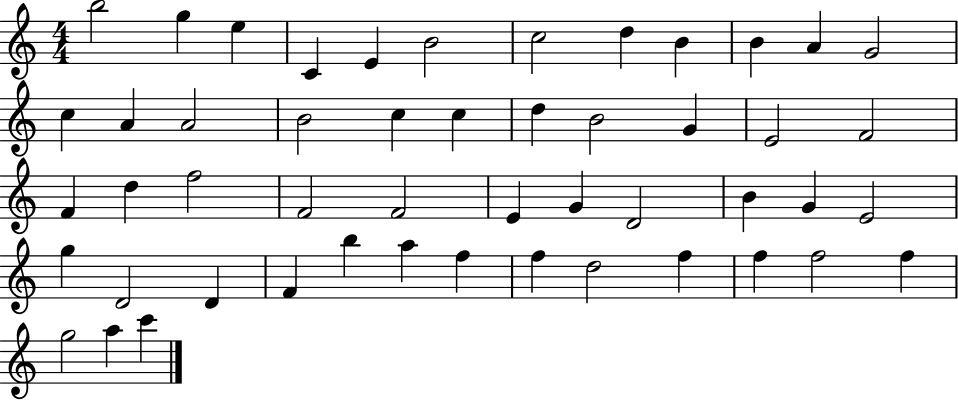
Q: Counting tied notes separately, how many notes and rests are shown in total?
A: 50